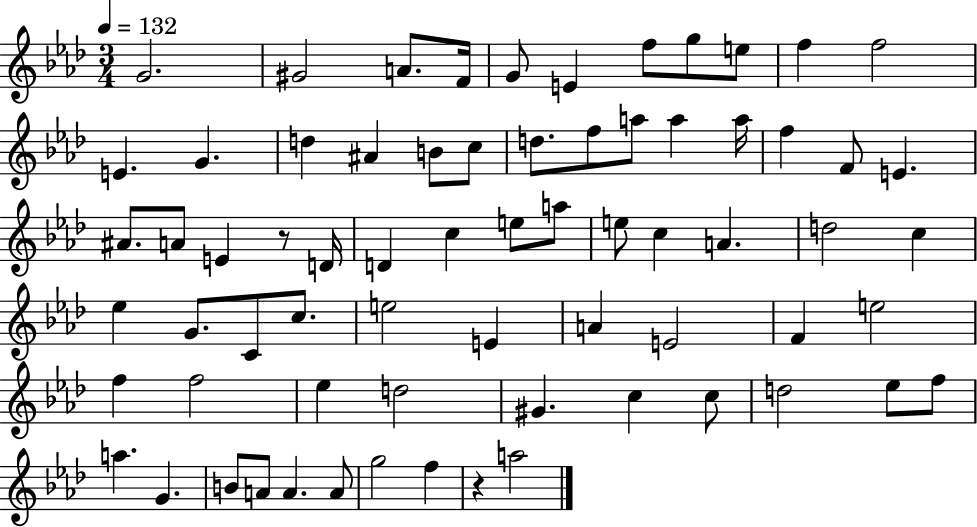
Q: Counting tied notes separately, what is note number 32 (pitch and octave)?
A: E5